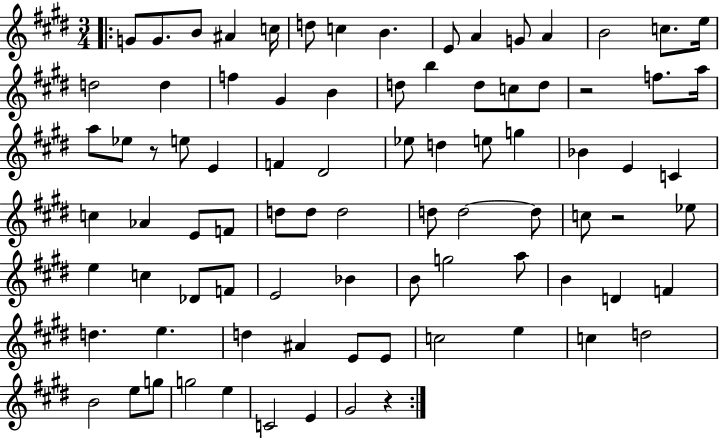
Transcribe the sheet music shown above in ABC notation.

X:1
T:
M:3/4
L:1/8
K:E
|: =G =G3/2 B ^A2 =c/2 | =d =c2 B3 | E A2 =G A2 | B4 =c3/2 e/2 |
=d4 =d2 | =f2 G2 B2 | =d b2 =d =c =d | z4 =f3/2 a/2 |
a _e z =e =E2 | =F2 D4 | _e =d2 =e =g2 | _B2 E2 =C2 |
=c2 _A2 E =F | =d =d =d4 | =d =d4- =d | =c z4 _e |
e2 =c2 _D =F | E4 _B2 | B =g4 a | B2 =D2 =F2 |
=d3 e3 | =d2 ^A2 E E | =c4 e2 | =c2 =d4 |
B4 e =g | =g4 e2 | =C4 E2 | G4 z2 :|